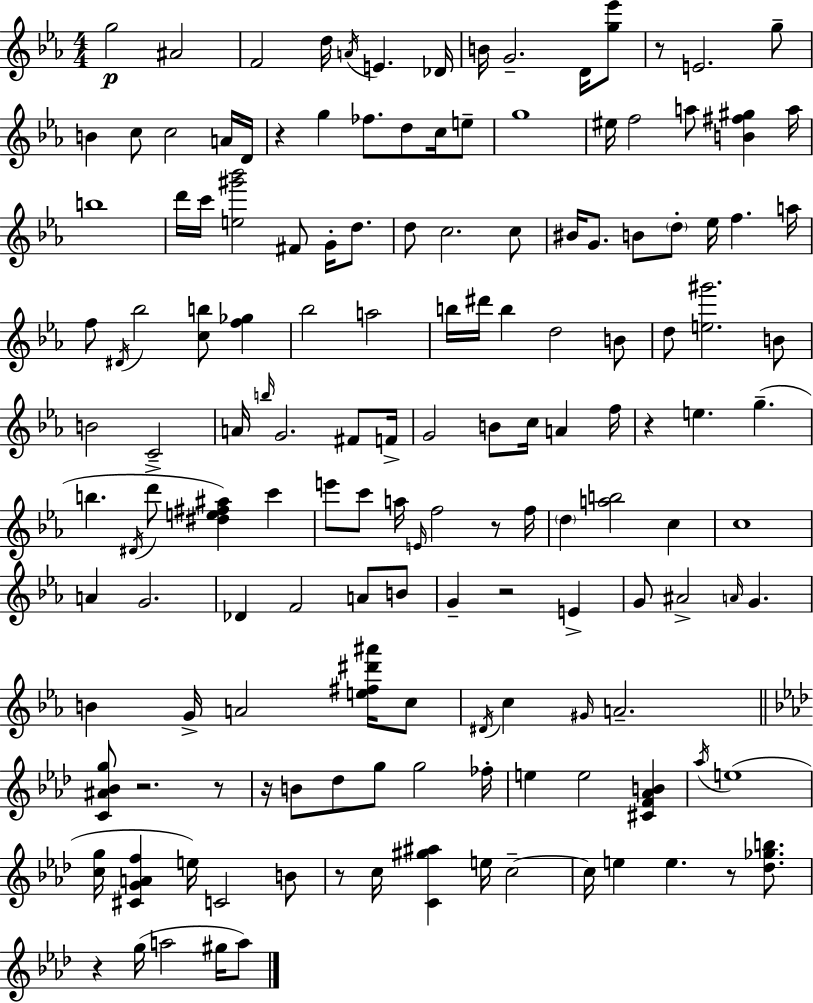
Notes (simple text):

G5/h A#4/h F4/h D5/s {A4/s} E4/q. Db4/s B4/s G4/h. D4/s [G5,Eb6]/e R/e E4/h. G5/e B4/q C5/e C5/h A4/s D4/s R/q G5/q Fb5/e. D5/e C5/s E5/e G5/w E#5/s F5/h A5/e [B4,F#5,G#5]/q A5/s B5/w D6/s C6/s [E5,G#6,Bb6]/h F#4/e G4/s D5/e. D5/e C5/h. C5/e B#4/s G4/e. B4/e D5/e Eb5/s F5/q. A5/s F5/e {D#4/s} Bb5/h [C5,B5]/e [F5,Gb5]/q Bb5/h A5/h B5/s D#6/s B5/q D5/h B4/e D5/e [E5,G#6]/h. B4/e B4/h C4/h A4/s {B5/s} G4/h. F#4/e F4/s G4/h B4/e C5/s A4/q F5/s R/q E5/q. G5/q. B5/q. {D#4/s} D6/e [D#5,E5,F#5,A#5]/q C6/q E6/e C6/e A5/s {E4/s} F5/h R/e F5/s D5/q [A5,B5]/h C5/q C5/w A4/q G4/h. Db4/q F4/h A4/e B4/e G4/q R/h E4/q G4/e A#4/h {A4/s} G4/q. B4/q G4/s A4/h [E5,F#5,D#6,A#6]/s C5/e {D#4/s} C5/q {G#4/s} A4/h. [C4,A#4,Bb4,G5]/e R/h. R/e R/s B4/e Db5/e G5/e G5/h Fb5/s E5/q E5/h [C#4,F4,Ab4,B4]/q {Ab5/s} E5/w [C5,G5]/s [C#4,G4,A4,F5]/q E5/s C4/h B4/e R/e C5/s [C4,G#5,A#5]/q E5/s C5/h C5/s E5/q E5/q. R/e [Db5,Gb5,B5]/e. R/q G5/s A5/h G#5/s A5/e